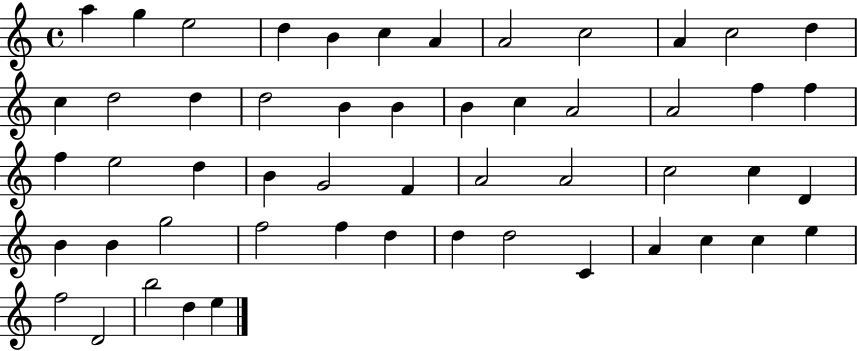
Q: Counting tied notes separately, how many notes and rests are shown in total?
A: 53